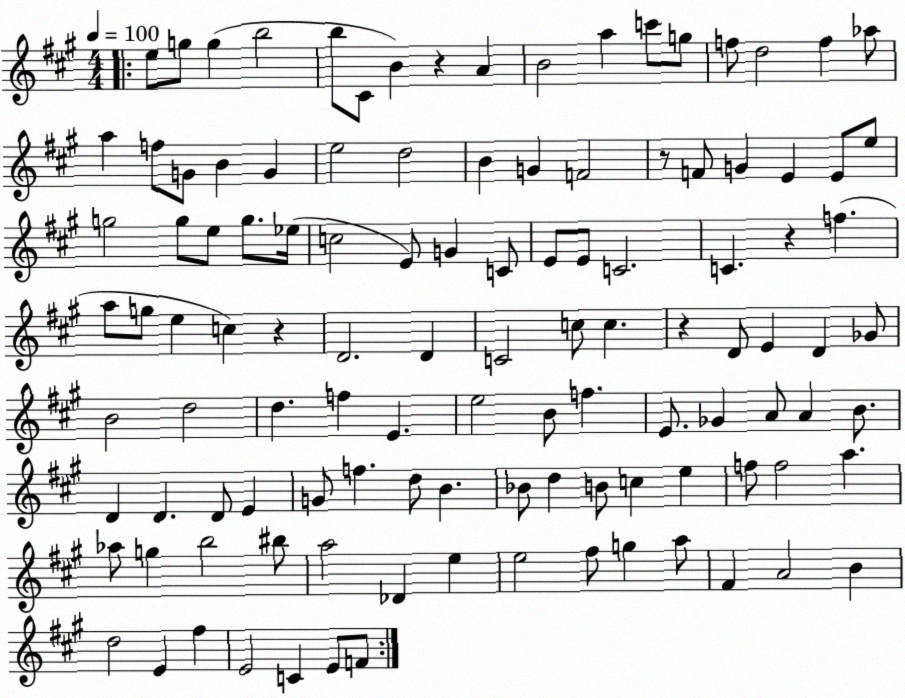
X:1
T:
M:4/4
L:1/8
Q:1/4=100
K:A
|: e =g (=g2 b4 | b C B2) z2 A2 | B4 a2 =c' =g | =f d4 =f2 _a |
a2 =f =G B2 =G2 | e4 d4 | B2 =G2 =F4 | z =F =G2 E2 E e |
=g4 =g e =g3/2 (_e/2 | =c4 E) =G2 =C | E E =C6 | =C3 z2 (=f3 |
a =g e2 =c2) z2 | D6 D2 | =C4 =c =c3 | z2 D E2 D2 _G |
B4 d4 | d3 =f2 E3 | e4 B =f3 | E3/2 _G2 A A2 B3/2 |
D2 D3 D E2 | =G =f3 d B3 | _B d2 =B =c2 e2 | =f =f4 a3 |
_a =g2 b4 ^b | a4 _D2 e2 | e4 f =g2 a | F2 A4 B2 |
d4 E2 f2 | E4 =C2 E =F :|